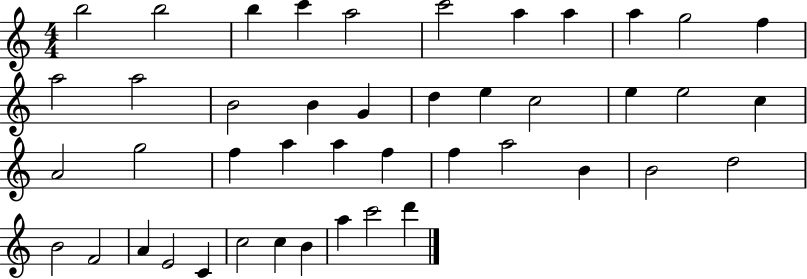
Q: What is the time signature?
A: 4/4